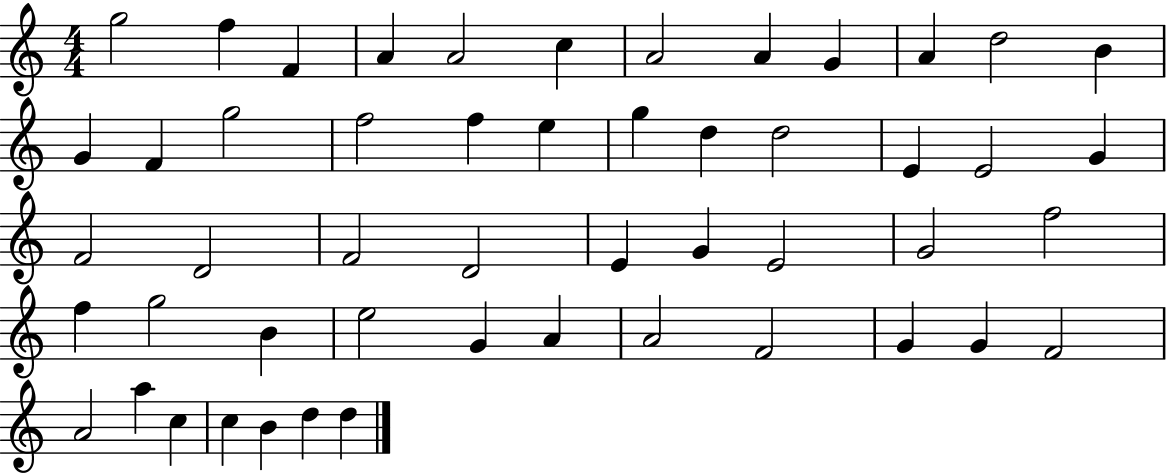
G5/h F5/q F4/q A4/q A4/h C5/q A4/h A4/q G4/q A4/q D5/h B4/q G4/q F4/q G5/h F5/h F5/q E5/q G5/q D5/q D5/h E4/q E4/h G4/q F4/h D4/h F4/h D4/h E4/q G4/q E4/h G4/h F5/h F5/q G5/h B4/q E5/h G4/q A4/q A4/h F4/h G4/q G4/q F4/h A4/h A5/q C5/q C5/q B4/q D5/q D5/q